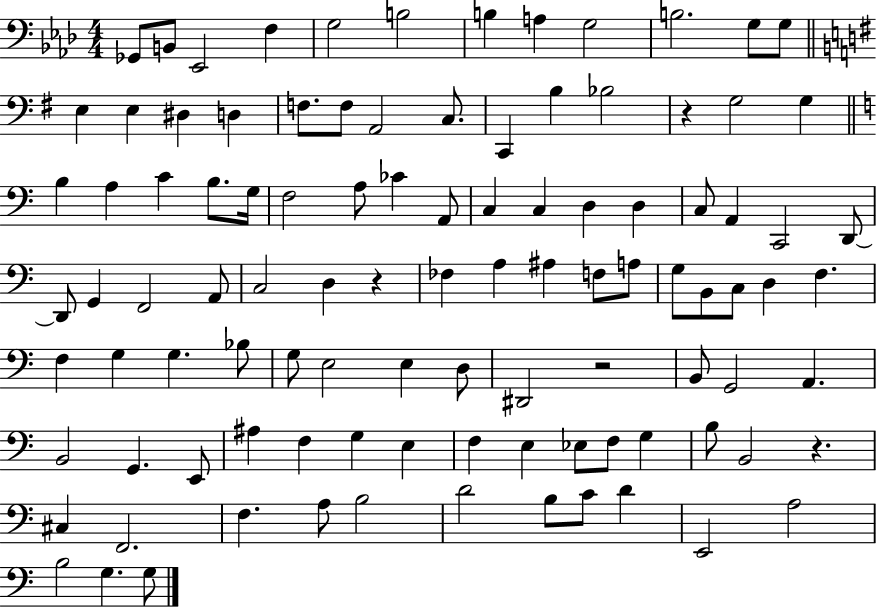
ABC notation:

X:1
T:
M:4/4
L:1/8
K:Ab clef=bass
_G,, =B,, E,,4 F,2 | G,4 =B,4 | =B,2 =A,2 G,4 | =B,6 G, G, ||
K:G clef=bass
E,2 E,2 ^D,2 =D,2 | =F,3/2 =F, A,,4 C,3/2 | C,,2 B,2 _B,4 | z2 G,4 G,2 ||
K:C clef=bass
B,2 A,2 C2 B,3/2 G,/2 | F,4 A, _C2 A,, | C,2 C,2 D,2 D,2 | C, A,,2 C,,4 D,,- |
D,, G,,2 F,,4 A,, | C,4 D,2 z2 | _F,2 A,2 ^A,2 =F, =A, | G, B,, C, D,2 F,3 |
F,2 G,2 G,3 _B, | G, E,4 E,2 D, | ^D,,4 z4 | B,, G,,4 A,,3 |
B,,4 G,,3 E,, | ^A,2 F,2 G,2 E,2 | F,2 E,2 _E, F, G,2 | B, B,,4 z3 |
^C,2 F,,6 | F,3 A, B,4 | D4 B, C D2 | E,,4 A,4 |
B,4 G,3 G, |]